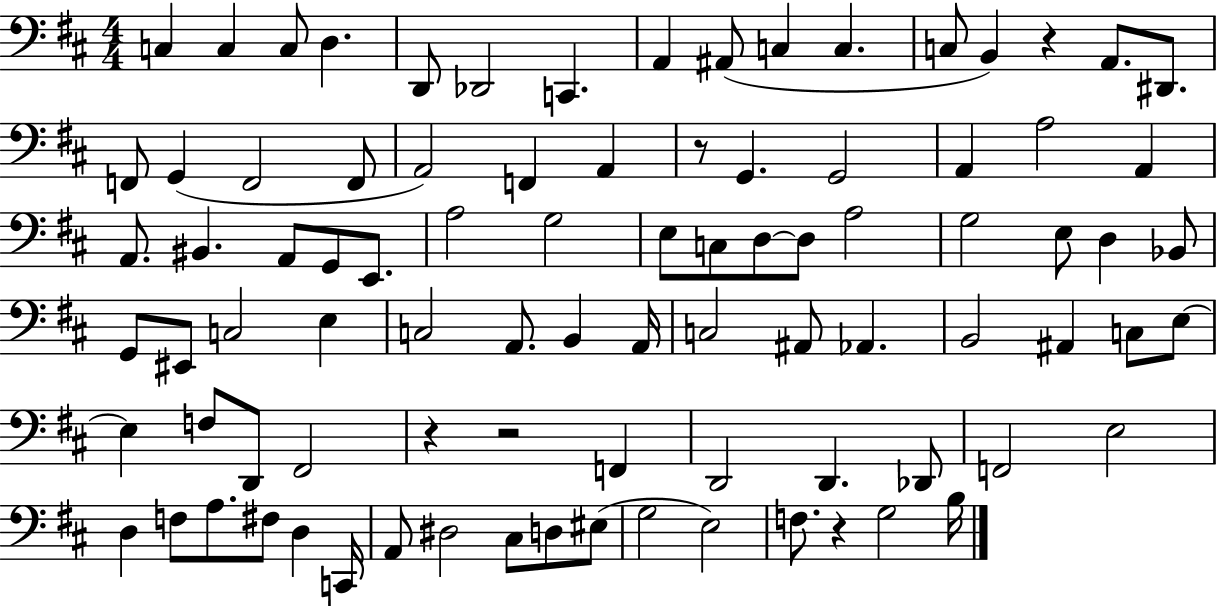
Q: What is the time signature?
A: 4/4